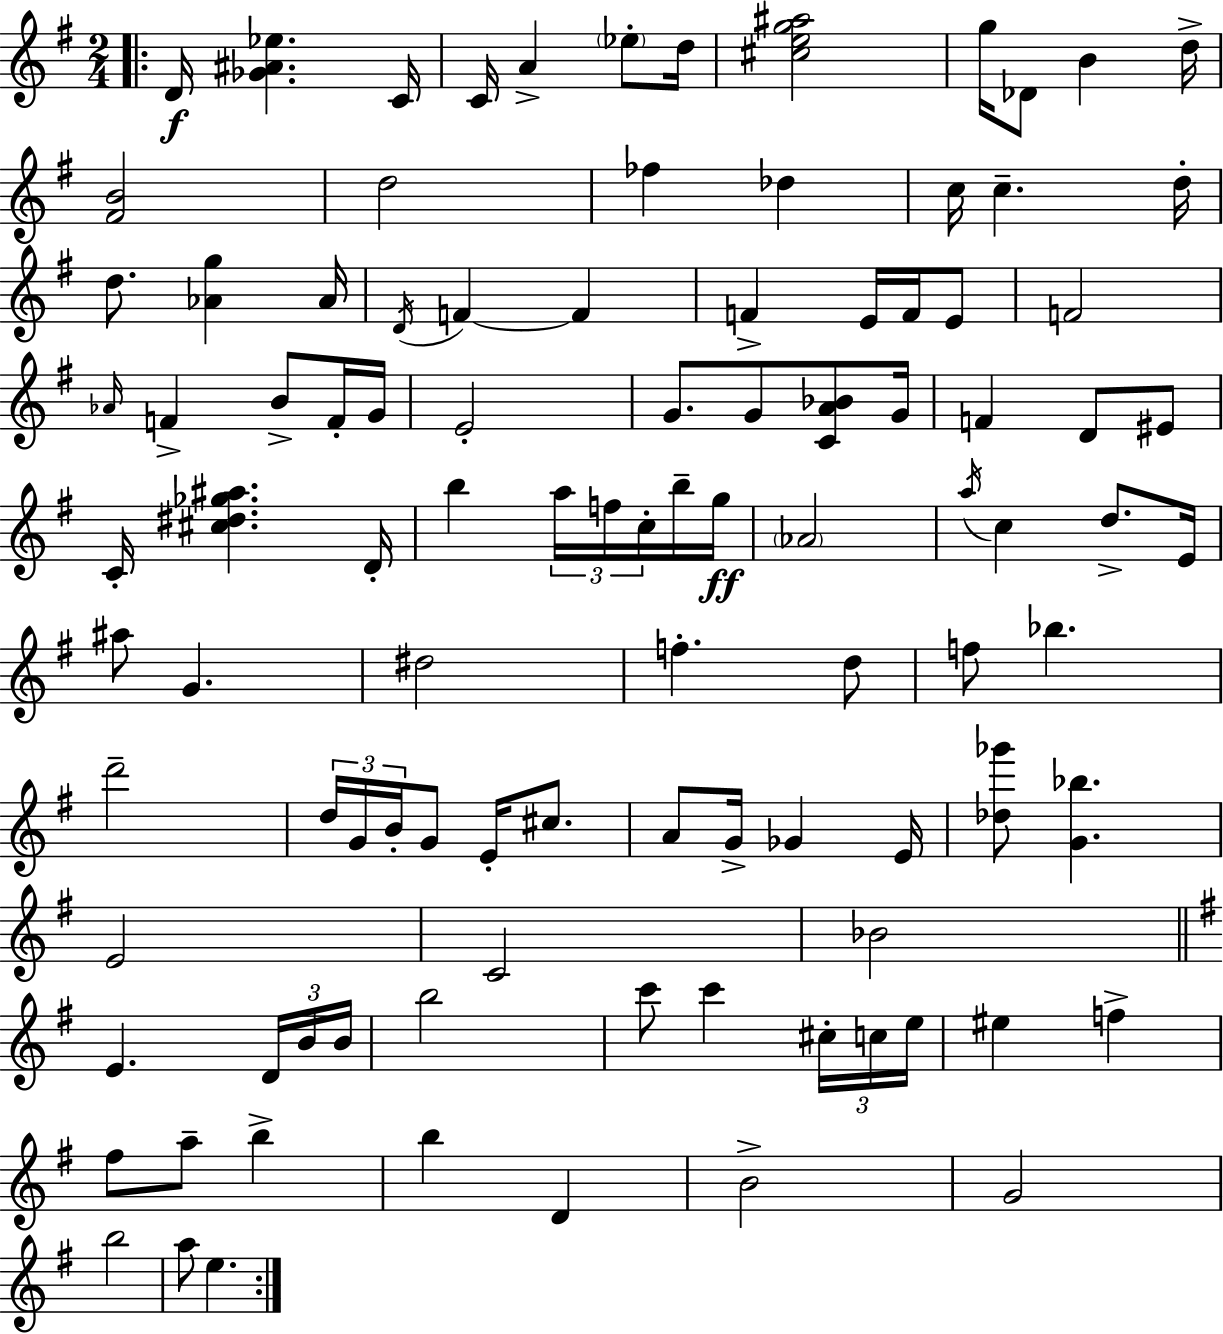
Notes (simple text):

D4/s [Gb4,A#4,Eb5]/q. C4/s C4/s A4/q Eb5/e D5/s [C#5,E5,G5,A#5]/h G5/s Db4/e B4/q D5/s [F#4,B4]/h D5/h Fb5/q Db5/q C5/s C5/q. D5/s D5/e. [Ab4,G5]/q Ab4/s {D4/s} F4/q F4/q F4/q E4/s F4/s E4/e F4/h {Ab4/s} F4/q B4/e F4/s G4/s E4/h G4/e. G4/e [C4,A4,Bb4]/e G4/s F4/q D4/e E#4/e C4/s [C#5,D#5,Gb5,A#5]/q. D4/s B5/q 3(A5/s F5/s C5/s) B5/s G5/s Ab4/h {A5/s} C5/q D5/e. E4/s A#5/e G4/q. D#5/h F5/q. D5/e F5/e Bb5/q. D6/h 3(D5/s G4/s B4/s) G4/e E4/s C#5/e. A4/e G4/s Gb4/q E4/s [Db5,Gb6]/e [G4,Bb5]/q. E4/h C4/h Bb4/h E4/q. 3(D4/s B4/s B4/s) B5/h C6/e C6/q 3(C#5/s C5/s E5/s) E#5/q F5/q F#5/e A5/e B5/q B5/q D4/q B4/h G4/h B5/h A5/e E5/q.